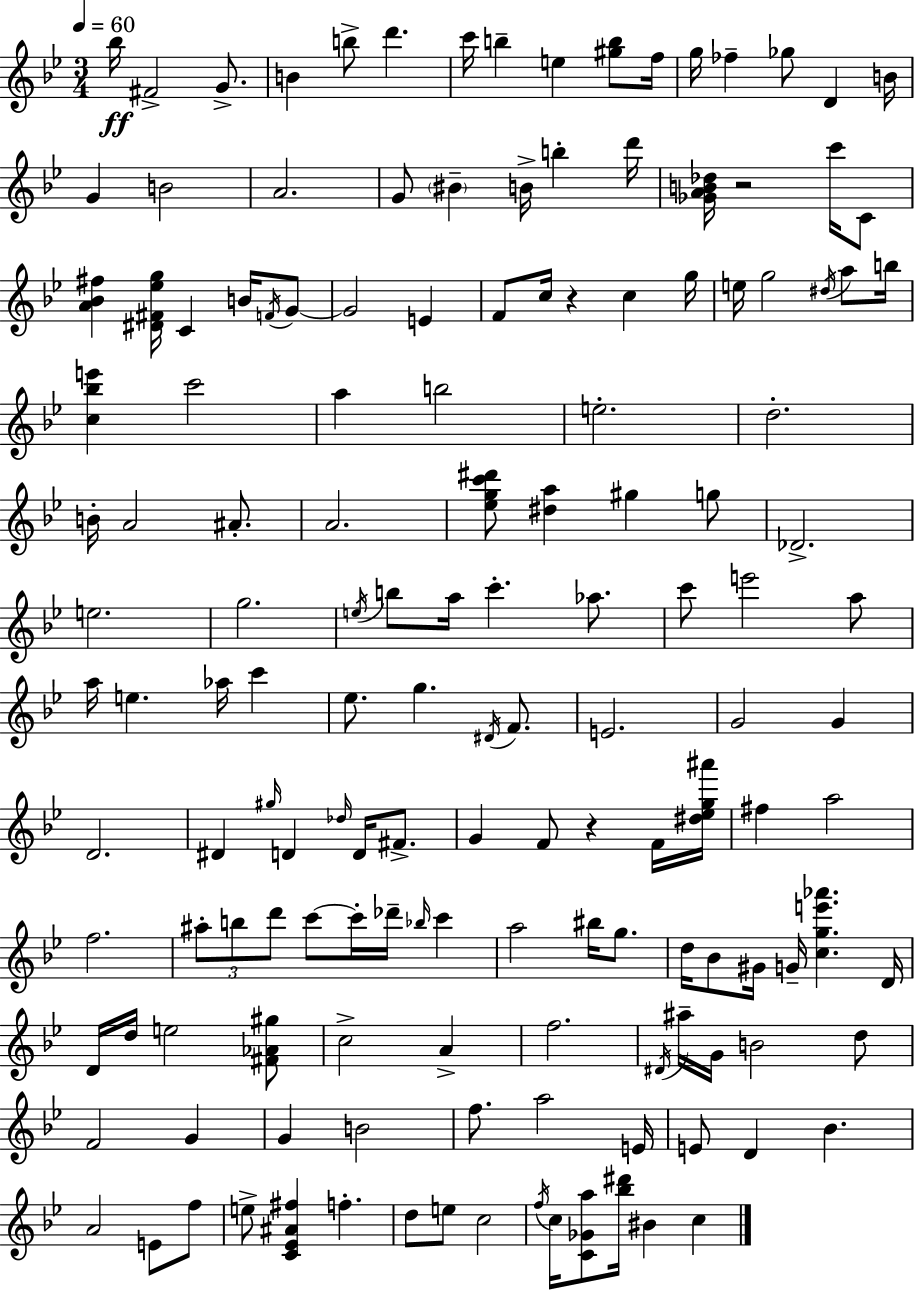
X:1
T:
M:3/4
L:1/8
Q:1/4=60
K:Gm
!ff!b/2 !accent!^F4 !accent!G3/2 | =B2 !accent!=b d'3 | c'/2 !tenuto!=b2 =e2 [^g=b] f/2 | g/2 !tenuto!_f2 _g D2 =B/2 |
G2 =B4 | A6 | G !tenuto!^B2 !accent!=B/2 .=b2 d'/2 | [_GA=B_d]/2 z4 c'/2 C |
[AB^f]2 [^D^Feg]/2 C2 =B/2 {/=F/2} G- | G4 =E2 | F c/2 z2 c2 g/2 | =e/2 g4 {/^d/2} a =b/2 |
[cb=e']2 c'4 | a2 =b4 | .=e6 | .d6 |
.=B/2 A4 .^A3/2 | A6 | [egc'^d'] [^da]2 ^g2 =g | !accent!_D6 |
=e6 | g6 | {/=e/2} =b a/2 .c'3 _a3/2 | c' =e'4 a |
a/2 =e3 _a/2 c'2 | e3/2 g3 {/^D/2} F3/2 | =E6 | G4 G2 |
D6 | ^D2 {^g/2} =D2 {_d/2} =D/2 !accent!^F3/2 | G2 F z2 F/2 [^deg^a']/2 | ^f2 a4 |
f6 | (3.^a =b d' c'- .c'/2 !tenuto!_d'/2 {_b/2} c'2 | a4 ^b/2 g3/2 | d/2 B ^G/2 !tenuto!=G/2 [c=g=e'_a']3 D/2 |
D/2 d/2 =e4 [^F_A^g] | !accent!c4 !accent!A2 | f6 | {/^D/2} !tenuto!^a/2 G/2 =B4 =d |
F4 G2 | G2 =B4 | f3/2 a4 =E/2 | =E D2 B3 |
A4 =E f | !accent!=e [C_E^A^f]2 .=f3 | d =e c4 | {/f/2} c/2 [C_Ga] [b^d']/2 ^B2 c2 |]